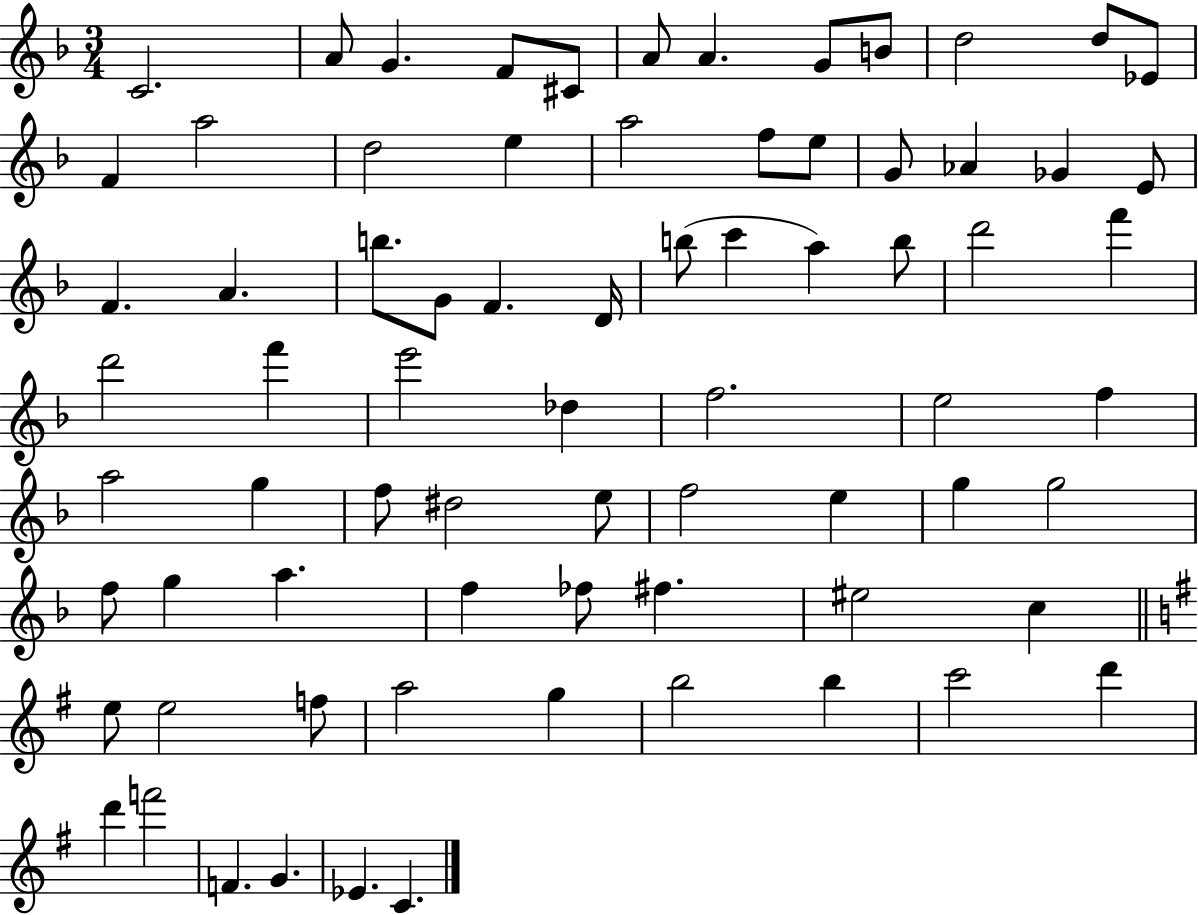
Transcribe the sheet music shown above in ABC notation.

X:1
T:
M:3/4
L:1/8
K:F
C6 | A G3 F ^C | A A3 G =B | d4 d _E |
F2 a4 | d4 e2 | a4 f e | G _A2 _G2 E |
F3 A3 | =b3/2 G F3 D/2 | (=b c'2 a2) =b | d'4 f'2 |
d'4 f'2 | e'4 _d2 | f6 | e4 f2 |
a4 g2 | f ^d4 e | f4 e2 | g2 g4 |
f g2 a3 | f2 _f ^f3 | ^e4 c2 ||
K:Em
e e4 =f | a4 g2 | b4 b2 | c'4 d'2 |
d'2 =f'4 | =F3 G3 | _E3 C3 |]